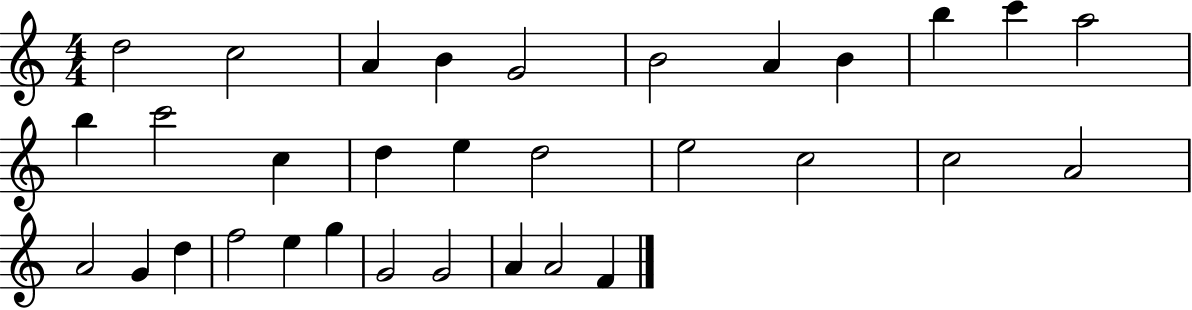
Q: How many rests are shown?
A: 0